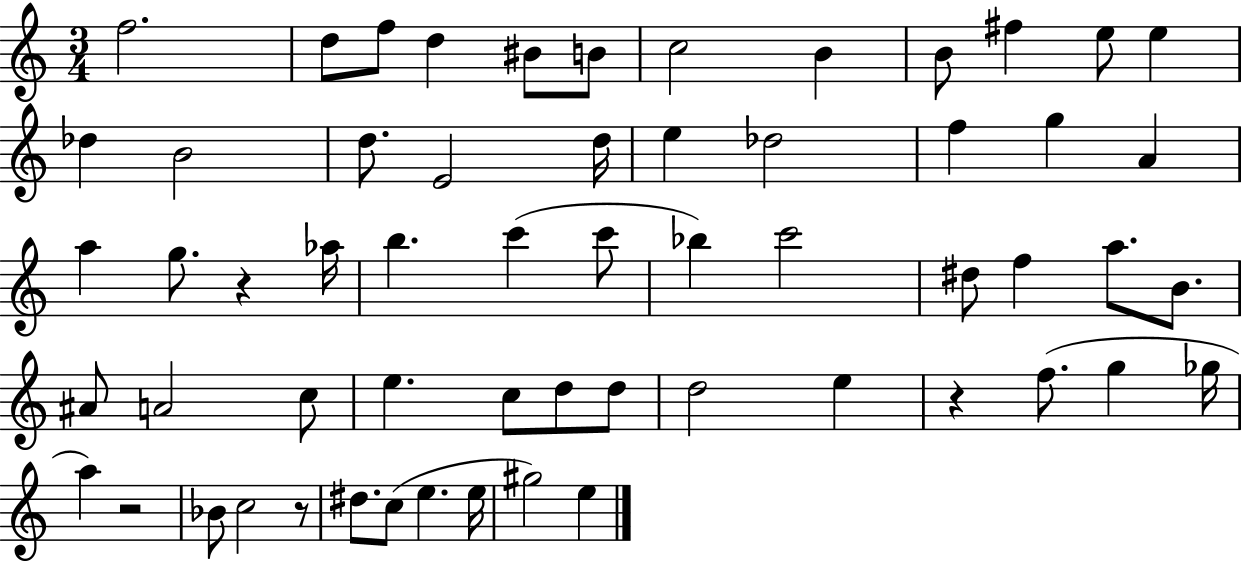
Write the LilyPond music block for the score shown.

{
  \clef treble
  \numericTimeSignature
  \time 3/4
  \key c \major
  f''2. | d''8 f''8 d''4 bis'8 b'8 | c''2 b'4 | b'8 fis''4 e''8 e''4 | \break des''4 b'2 | d''8. e'2 d''16 | e''4 des''2 | f''4 g''4 a'4 | \break a''4 g''8. r4 aes''16 | b''4. c'''4( c'''8 | bes''4) c'''2 | dis''8 f''4 a''8. b'8. | \break ais'8 a'2 c''8 | e''4. c''8 d''8 d''8 | d''2 e''4 | r4 f''8.( g''4 ges''16 | \break a''4) r2 | bes'8 c''2 r8 | dis''8. c''8( e''4. e''16 | gis''2) e''4 | \break \bar "|."
}